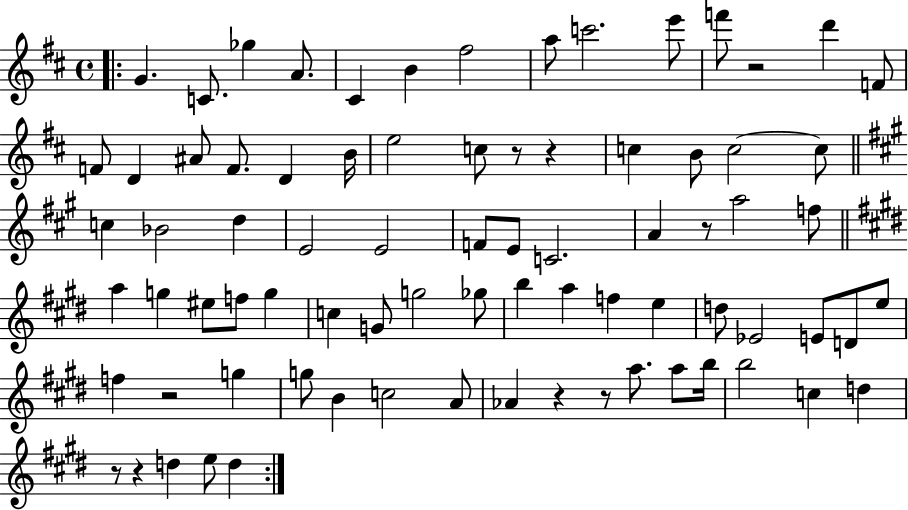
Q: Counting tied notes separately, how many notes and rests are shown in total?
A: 79